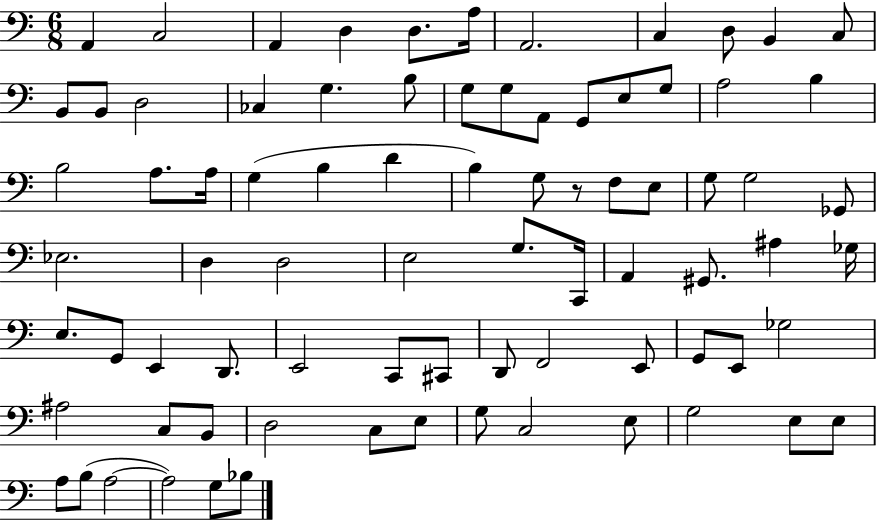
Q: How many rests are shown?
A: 1